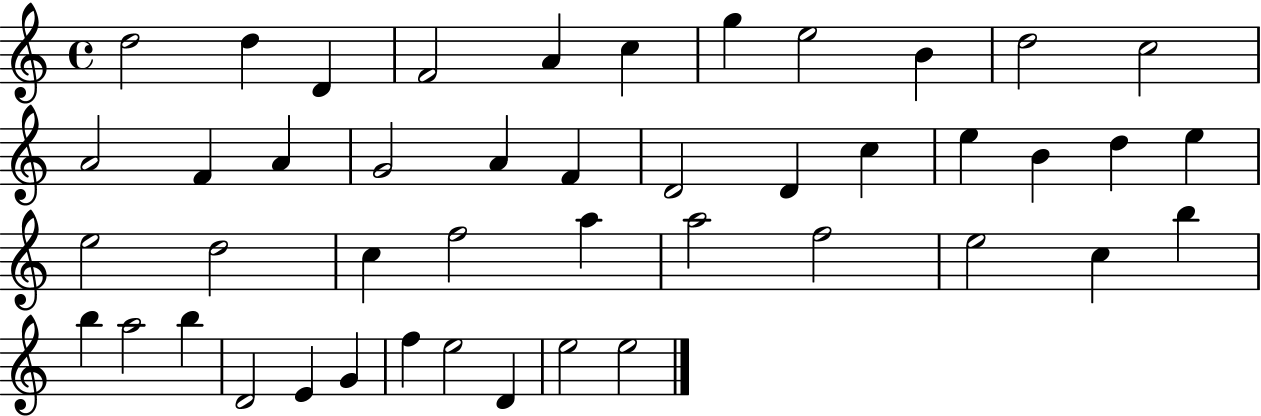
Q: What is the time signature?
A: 4/4